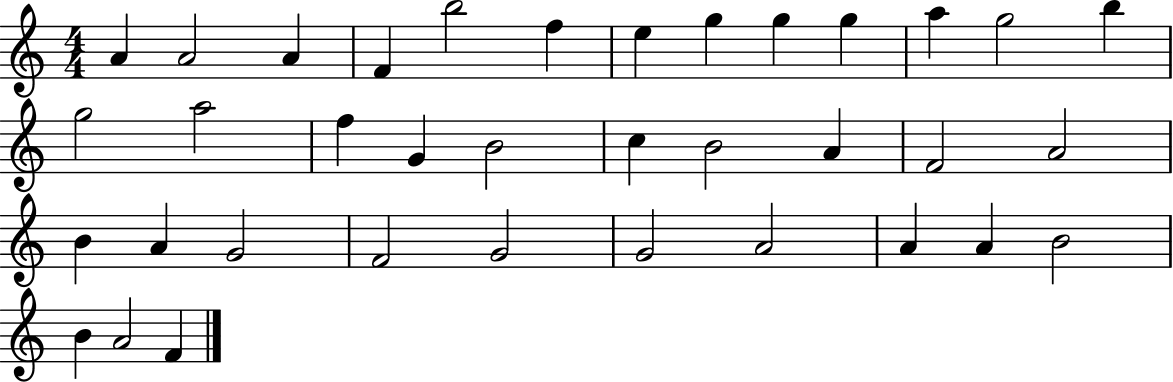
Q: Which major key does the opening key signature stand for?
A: C major